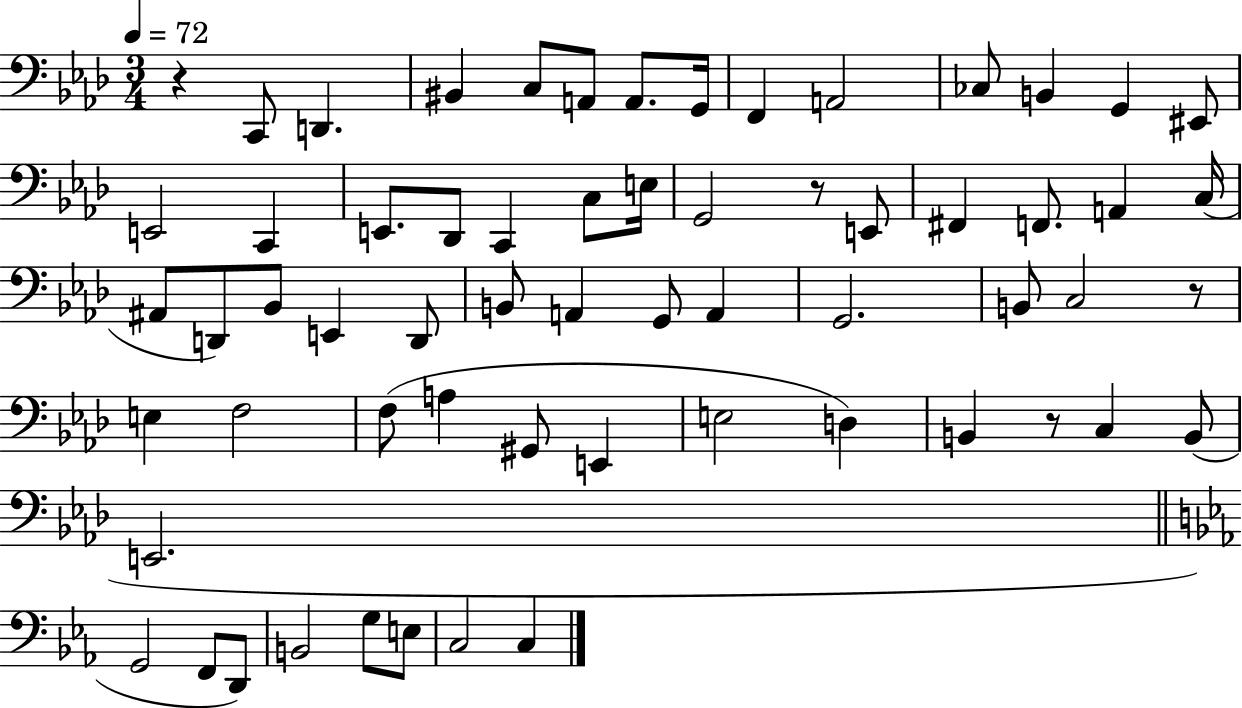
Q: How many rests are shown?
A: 4